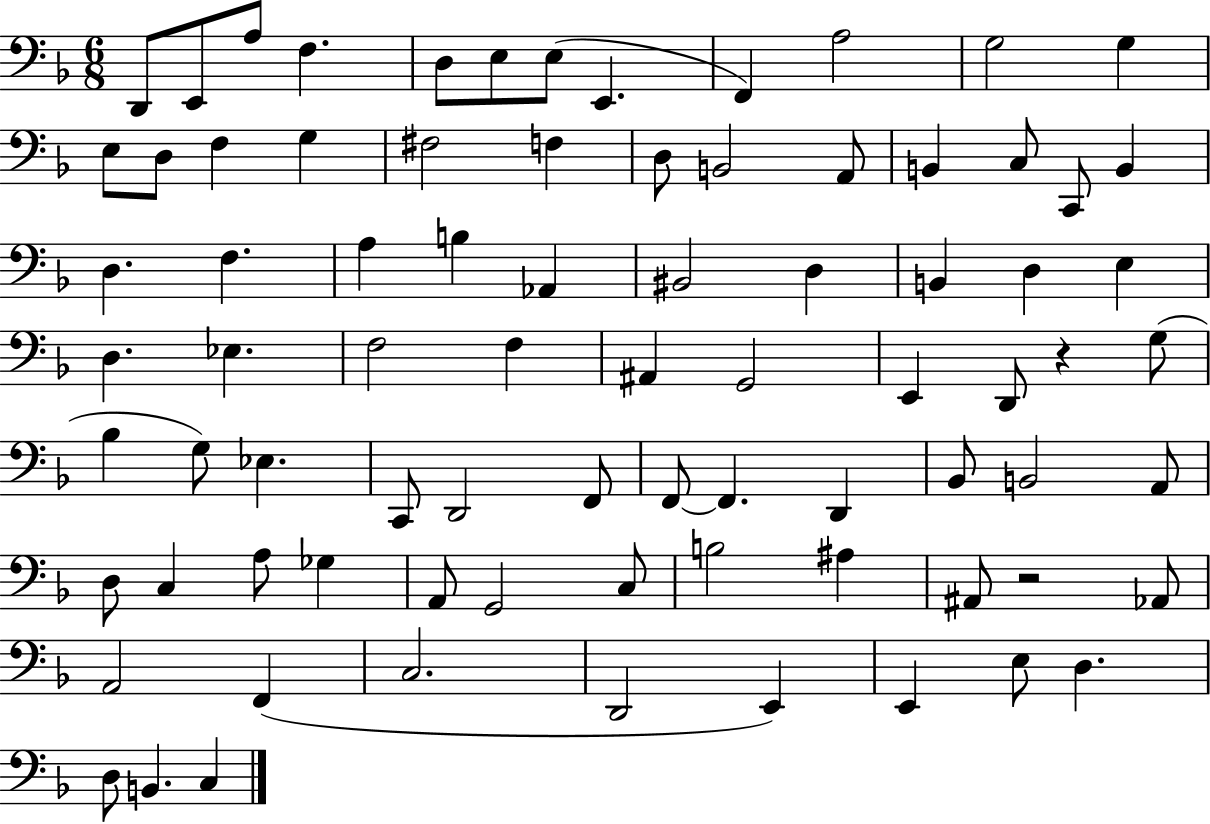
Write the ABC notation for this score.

X:1
T:
M:6/8
L:1/8
K:F clef=bass
D,, E,, A, F,3 | D, E, (E, E,,3 | F,,2) A,4 | G,4 G,2 |
E, D, F,2 G,2 | ^F,4 =F,2 | D, =B,,4 A,, | =B,,2 C, C,, =B,,2 |
D,3 F,3 | A,2 =B,2 _A,,2 | ^B,,4 D,2 | =B,,2 D,2 E,2 |
D,3 _E,3 | F,4 F,2 | ^A,,2 G,,4 | E,,2 D,, z2 (G, |
B,2 G,) _E,3 | C,, D,,4 F,, | F,,- F,,3 D,,2 | B,, =B,,4 A,, |
D, C,2 A, _G,2 | A,, G,,4 C, | =B,4 ^A,2 | ^A,, z4 _A,, |
A,,4 (F,,2 | C,6 | D,,4 E,,2) | E,,2 E, D,3 |
D, =B,,3 C,2 |]